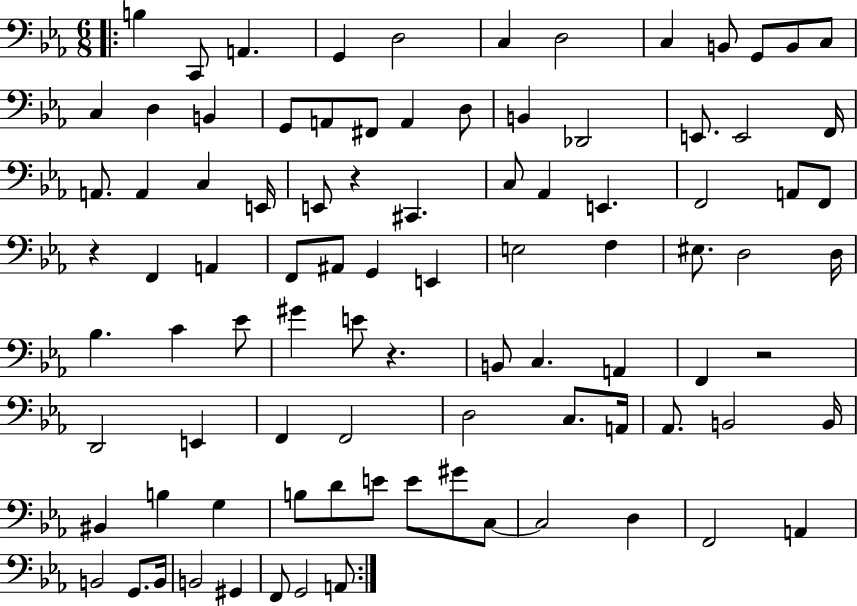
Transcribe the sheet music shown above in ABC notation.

X:1
T:
M:6/8
L:1/8
K:Eb clef=bass
|: =B,2 C,, =A,,3 | G,,2 D,4 | C,2 D,4 | C,2 =B,, G,, =B,, C, |
C,2 D,2 =B,,2 | G,, =A,, ^F,, =A,,2 D, | =B,,2 _D,,4 | =E,,3/2 =E,,4 F,,/2 |
=A,,3/2 =A,,2 C,2 =E,,/2 | =E,, z2 ^C,,3 | C, A,,2 =E,,3 | F,,4 =A,, F,, |
z2 F,,2 =A,,2 | F,, ^A,, G,,2 =E,,2 | =E,4 F,2 | ^E,3/2 D,4 D,/2 |
B,3 C2 E | ^G2 =E z3 | =B,, C,3 =A,,2 | F,,2 z4 |
D,,4 =E,,2 | F,,2 F,,4 | D,4 C,3/2 =A,,/2 | A,,3/2 =B,,4 =B,,/2 |
^B,,2 =B,2 G,2 | =B, D =E =E ^G C,- | C,4 D,2 | F,,4 =A,,2 |
=B,,4 G,,3/2 =B,,/2 | =B,,4 ^G,,2 | F,, G,,4 =A,, :|